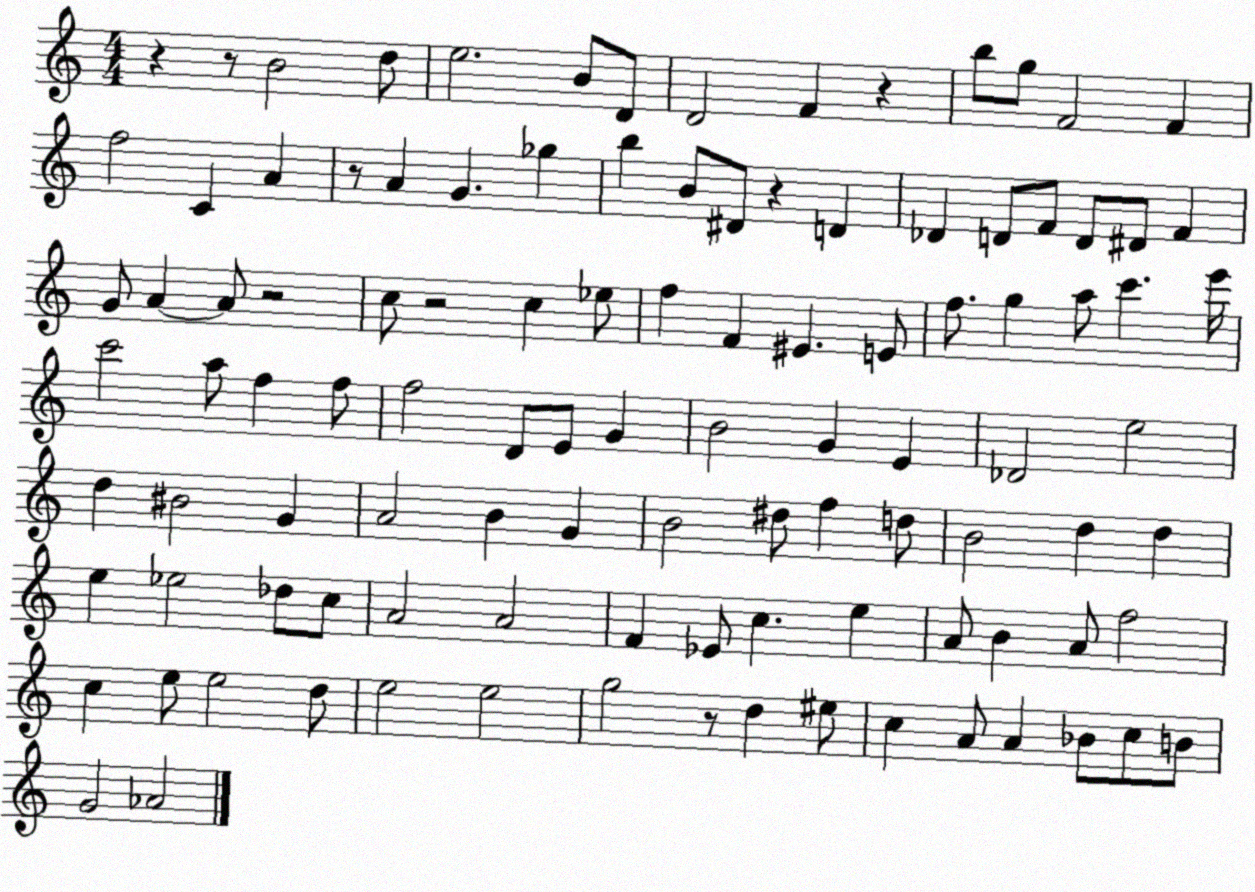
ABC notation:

X:1
T:
M:4/4
L:1/8
K:C
z2 z B4 d | e6 B D | D4 F2 z2 | b g F4 F2 |
f4 C2 A2 | z A2 G3 _g2 | b2 B ^D z2 =D2 | _D2 =D F =D ^D F2 |
G A2- A z4 | c z4 c2 _e | f2 F2 ^E3 =E | f3/2 g2 a c'3 e'/2 |
c'4 a f2 f | f4 D E G2 | B4 G2 E2 | _D4 e4 |
d2 ^B4 G2 | A4 B2 G2 | B4 ^d f2 =d | B4 d2 d2 |
e2 _e4 _d c | A4 A4 | F2 _E c3 =e2 | A B2 A f4 |
c2 e e4 d | e4 e4 | g4 z d2 ^e | c2 A A2 _B c =B |
G4 _A4 |]